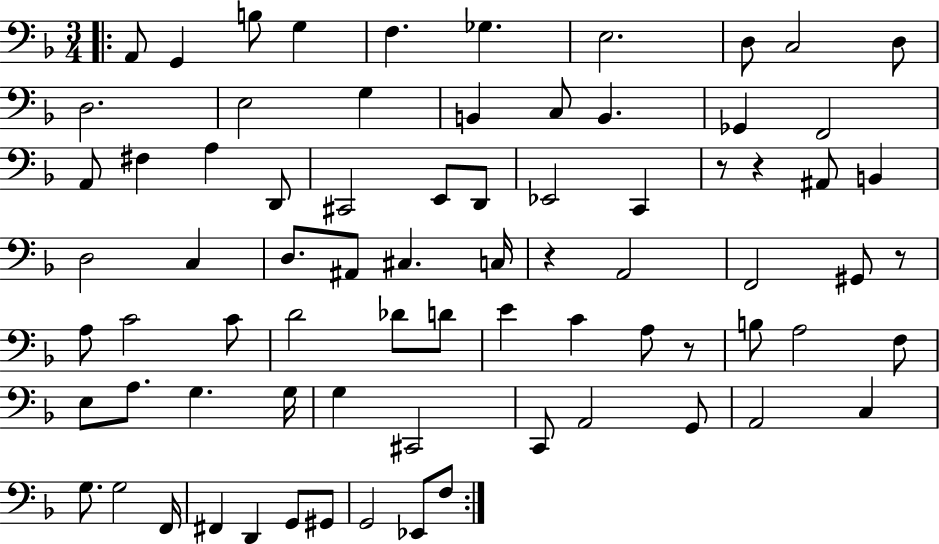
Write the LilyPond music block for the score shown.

{
  \clef bass
  \numericTimeSignature
  \time 3/4
  \key f \major
  \repeat volta 2 { \bar ".|:" a,8 g,4 b8 g4 | f4. ges4. | e2. | d8 c2 d8 | \break d2. | e2 g4 | b,4 c8 b,4. | ges,4 f,2 | \break a,8 fis4 a4 d,8 | cis,2 e,8 d,8 | ees,2 c,4 | r8 r4 ais,8 b,4 | \break d2 c4 | d8. ais,8 cis4. c16 | r4 a,2 | f,2 gis,8 r8 | \break a8 c'2 c'8 | d'2 des'8 d'8 | e'4 c'4 a8 r8 | b8 a2 f8 | \break e8 a8. g4. g16 | g4 cis,2 | c,8 a,2 g,8 | a,2 c4 | \break g8. g2 f,16 | fis,4 d,4 g,8 gis,8 | g,2 ees,8 f8 | }
}